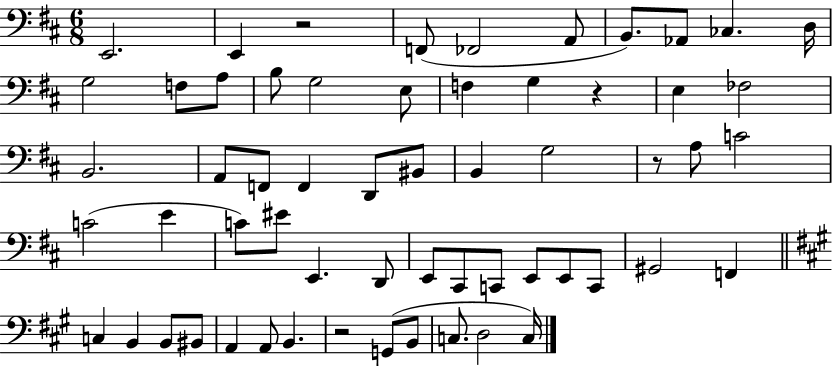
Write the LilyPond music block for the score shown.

{
  \clef bass
  \numericTimeSignature
  \time 6/8
  \key d \major
  e,2. | e,4 r2 | f,8( fes,2 a,8 | b,8.) aes,8 ces4. d16 | \break g2 f8 a8 | b8 g2 e8 | f4 g4 r4 | e4 fes2 | \break b,2. | a,8 f,8 f,4 d,8 bis,8 | b,4 g2 | r8 a8 c'2 | \break c'2( e'4 | c'8) eis'8 e,4. d,8 | e,8 cis,8 c,8 e,8 e,8 c,8 | gis,2 f,4 | \break \bar "||" \break \key a \major c4 b,4 b,8 bis,8 | a,4 a,8 b,4. | r2 g,8( b,8 | c8. d2 c16) | \break \bar "|."
}